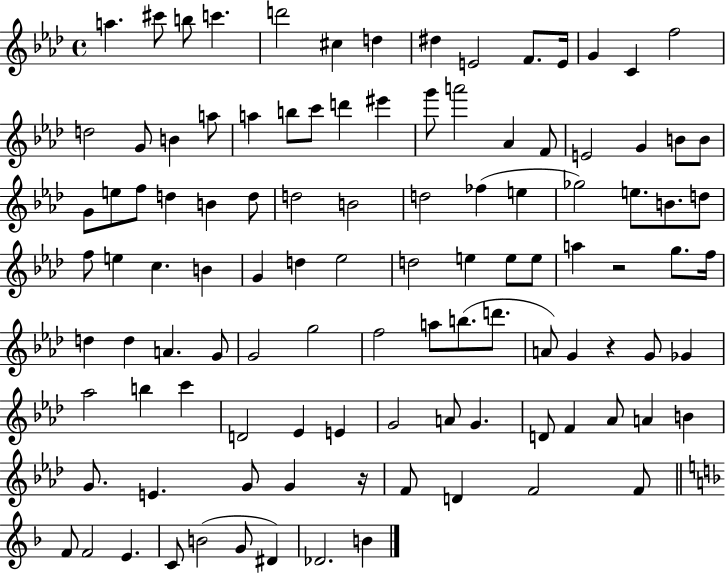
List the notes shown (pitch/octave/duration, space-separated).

A5/q. C#6/e B5/e C6/q. D6/h C#5/q D5/q D#5/q E4/h F4/e. E4/s G4/q C4/q F5/h D5/h G4/e B4/q A5/e A5/q B5/e C6/e D6/q E#6/q G6/e A6/h Ab4/q F4/e E4/h G4/q B4/e B4/e G4/e E5/e F5/e D5/q B4/q D5/e D5/h B4/h D5/h Fb5/q E5/q Gb5/h E5/e. B4/e. D5/e F5/e E5/q C5/q. B4/q G4/q D5/q Eb5/h D5/h E5/q E5/e E5/e A5/q R/h G5/e. F5/s D5/q D5/q A4/q. G4/e G4/h G5/h F5/h A5/e B5/e. D6/e. A4/e G4/q R/q G4/e Gb4/q Ab5/h B5/q C6/q D4/h Eb4/q E4/q G4/h A4/e G4/q. D4/e F4/q Ab4/e A4/q B4/q G4/e. E4/q. G4/e G4/q R/s F4/e D4/q F4/h F4/e F4/e F4/h E4/q. C4/e B4/h G4/e D#4/q Db4/h. B4/q